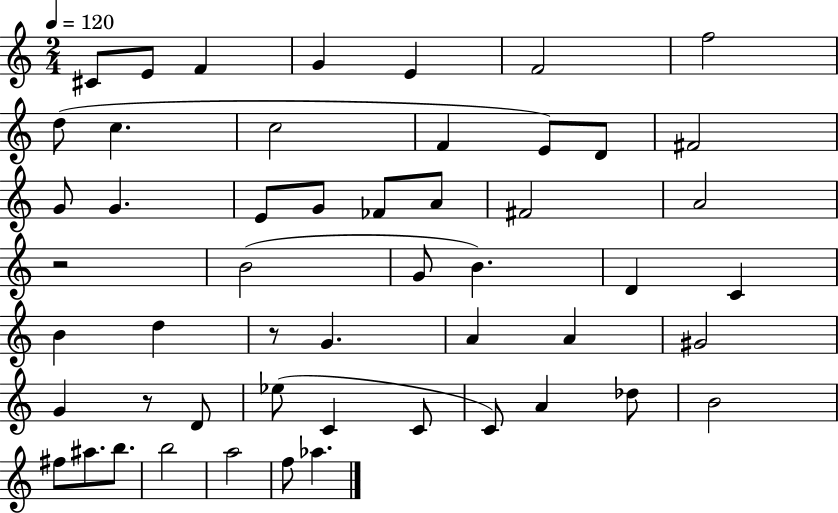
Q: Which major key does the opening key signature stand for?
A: C major